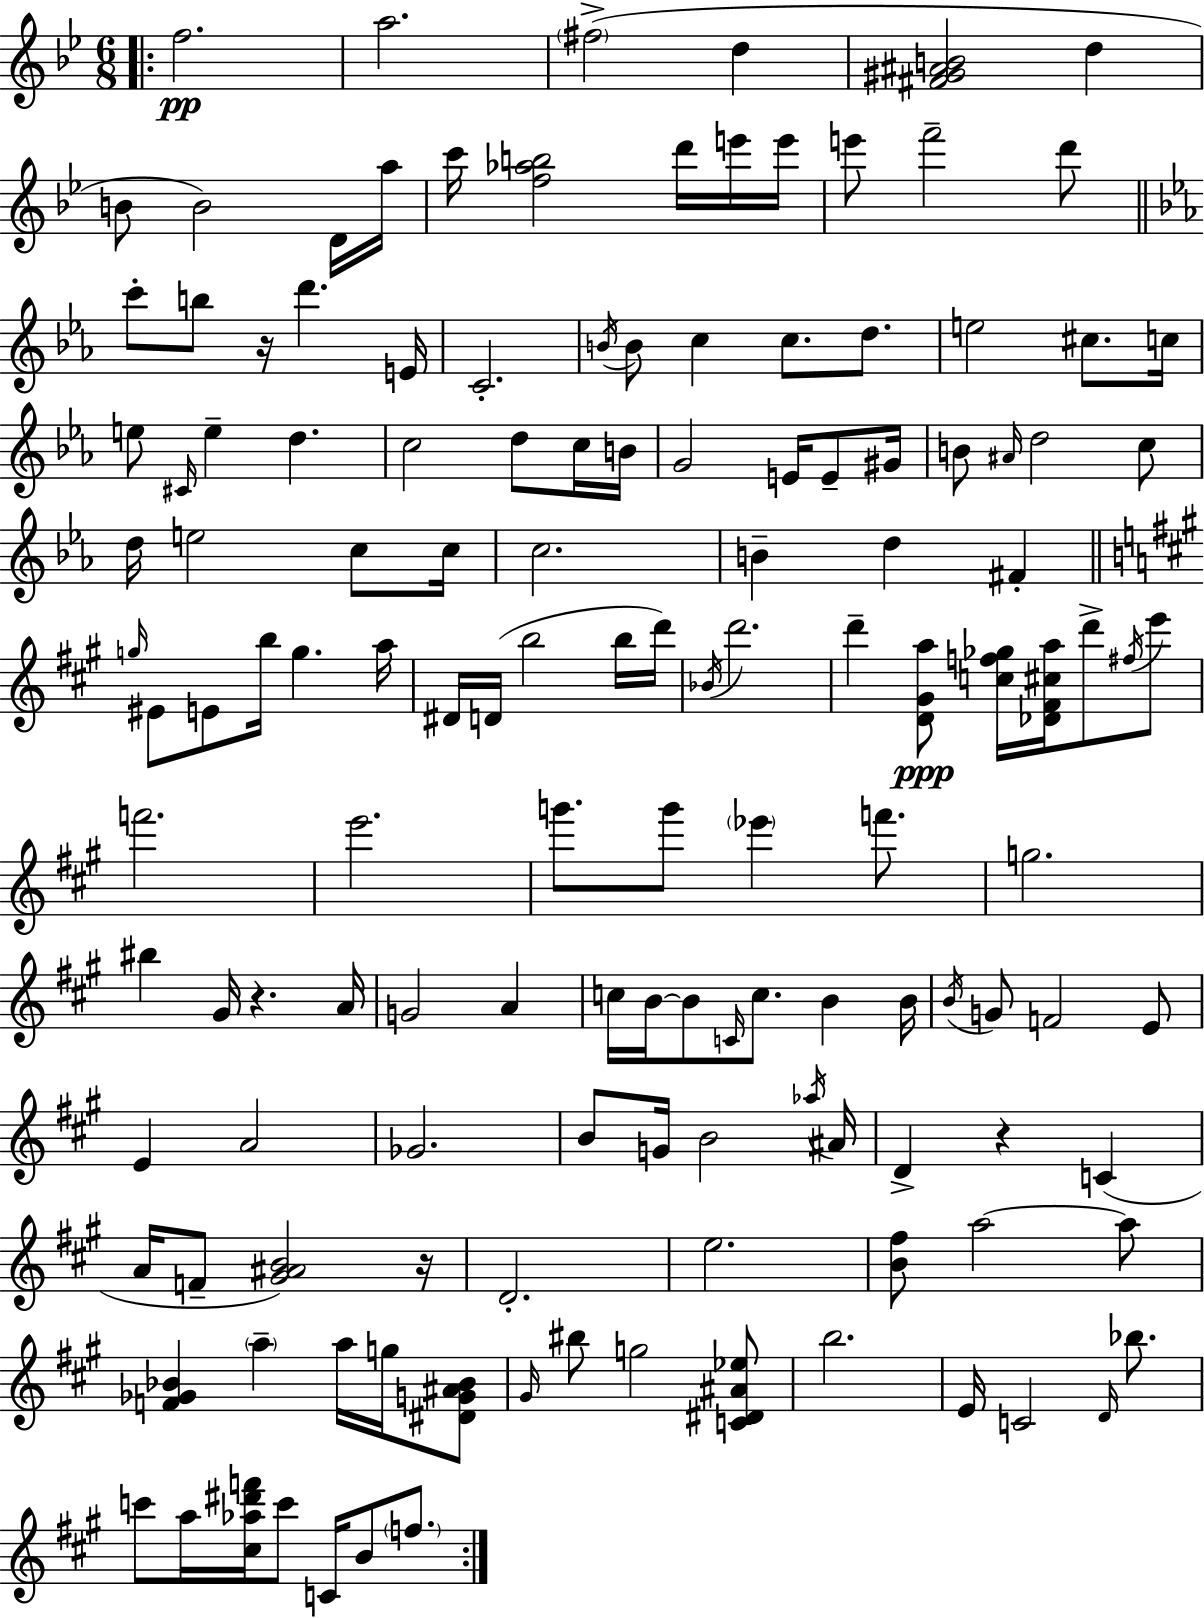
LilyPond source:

{
  \clef treble
  \numericTimeSignature
  \time 6/8
  \key g \minor
  \repeat volta 2 { \bar ".|:" f''2.\pp | a''2. | \parenthesize fis''2->( d''4 | <fis' gis' ais' b'>2 d''4 | \break b'8 b'2) d'16 a''16 | c'''16 <f'' aes'' b''>2 d'''16 e'''16 e'''16 | e'''8 f'''2-- d'''8 | \bar "||" \break \key ees \major c'''8-. b''8 r16 d'''4. e'16 | c'2.-. | \acciaccatura { b'16 } b'8 c''4 c''8. d''8. | e''2 cis''8. c''16 | \break e''8 \grace { cis'16 } e''4-- d''4. | c''2 d''8 c''16 b'16 | g'2 e'16 e'8-- gis'16 | b'8 \grace { ais'16 } d''2 c''8 | \break d''16 e''2 c''8 c''16 | c''2. | b'4-- d''4 fis'4-. | \bar "||" \break \key a \major \grace { g''16 } eis'8 e'8 b''16 g''4. a''16 | dis'16 d'16( b''2 b''16 d'''16) | \acciaccatura { bes'16 } d'''2. | d'''4-- <d' gis' a''>8\ppp <c'' f'' ges''>16 <des' fis' cis'' a''>16 d'''8-> \acciaccatura { fis''16 } e'''8 | \break f'''2. | e'''2. | g'''8. g'''8 \parenthesize ees'''4 f'''8. | g''2. | \break bis''4 gis'16 r4. a'16 | g'2 a'4 | c''16 b'16~ b'8 \grace { c'16 } c''8. b'4 b'16 | \acciaccatura { b'16 } g'8 f'2 e'8 | \break e'4 a'2 | ges'2. | b'8 g'16 b'2 \acciaccatura { aes''16 } ais'16 | d'4-> r4 c'4( | \break a'16 f'8-- <gis' ais' b'>2) r16 | d'2.-. | e''2. | <b' fis''>8 a''2~ a''8 | \break <f' ges' bes'>4 \parenthesize a''4-- a''16 g''16 <dis' g' ais' bes'>8 | \grace { gis'16 } bis''8 g''2 <c' dis' ais' ees''>8 | b''2. | e'16 c'2 \grace { d'16 } bes''8. | \break c'''8 a''16 <cis'' aes'' dis''' f'''>16 c'''8 c'16 b'8 \parenthesize f''8. | }
}